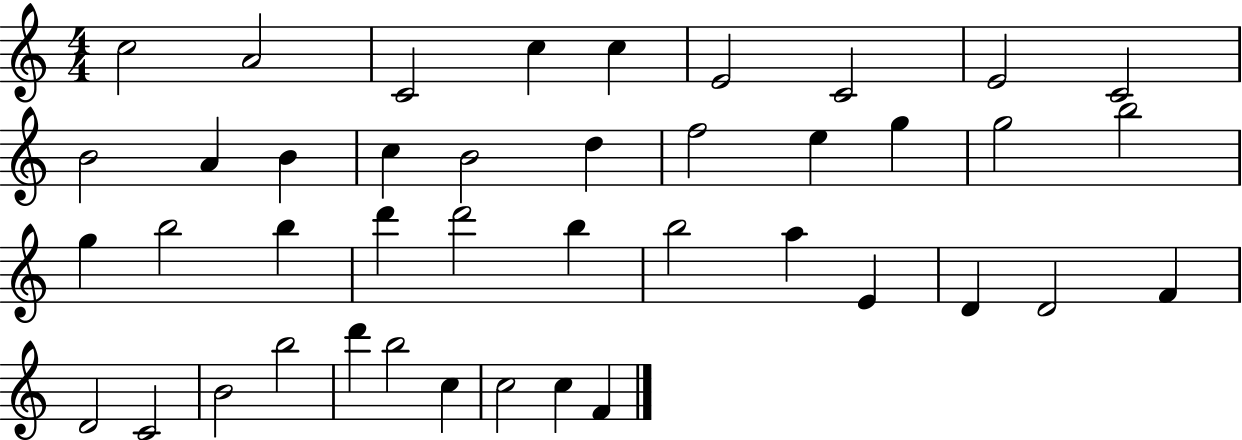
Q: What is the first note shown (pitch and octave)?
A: C5